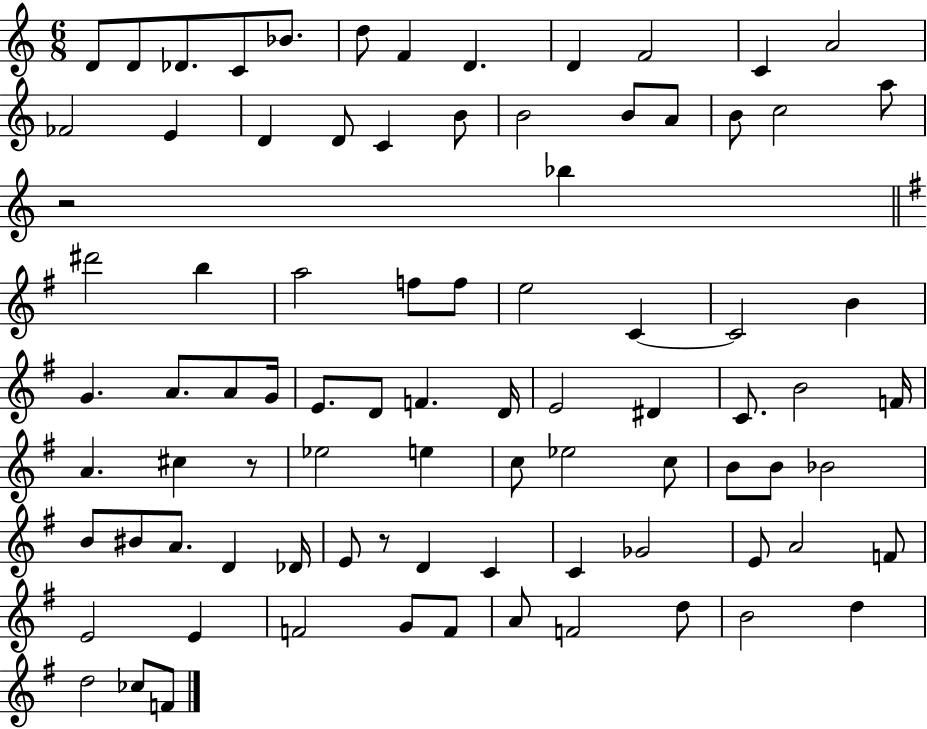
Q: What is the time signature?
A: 6/8